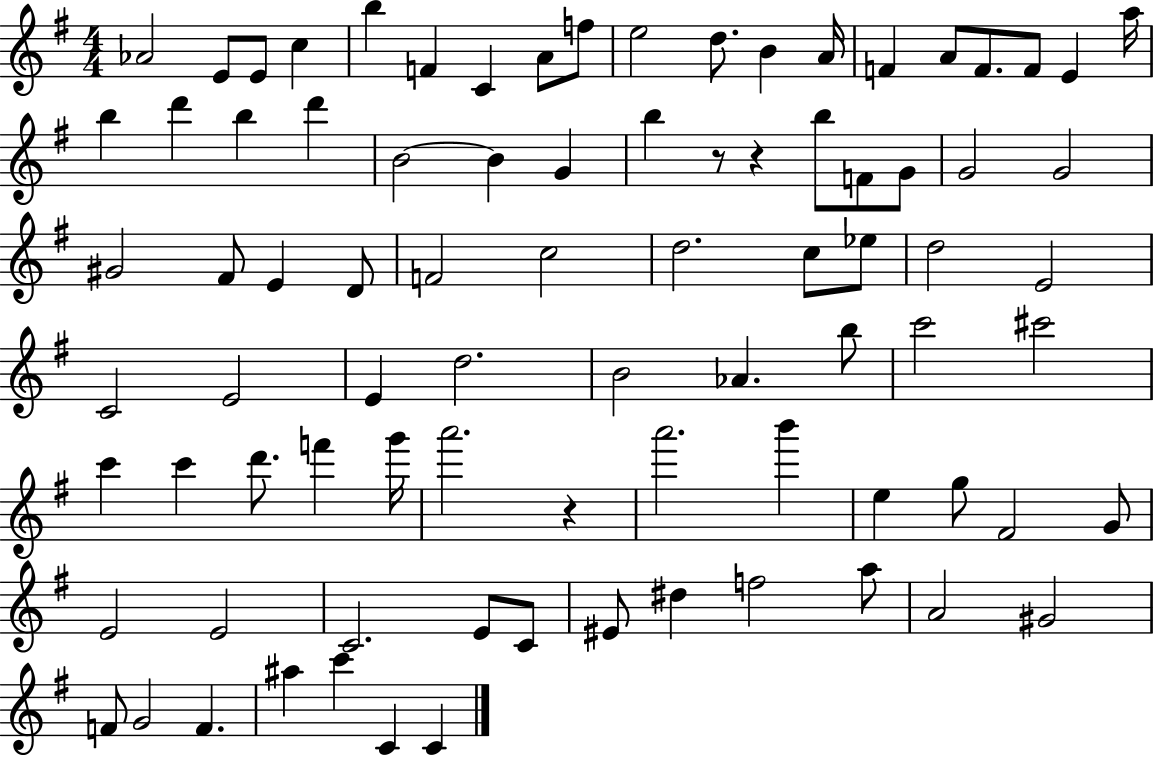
Ab4/h E4/e E4/e C5/q B5/q F4/q C4/q A4/e F5/e E5/h D5/e. B4/q A4/s F4/q A4/e F4/e. F4/e E4/q A5/s B5/q D6/q B5/q D6/q B4/h B4/q G4/q B5/q R/e R/q B5/e F4/e G4/e G4/h G4/h G#4/h F#4/e E4/q D4/e F4/h C5/h D5/h. C5/e Eb5/e D5/h E4/h C4/h E4/h E4/q D5/h. B4/h Ab4/q. B5/e C6/h C#6/h C6/q C6/q D6/e. F6/q G6/s A6/h. R/q A6/h. B6/q E5/q G5/e F#4/h G4/e E4/h E4/h C4/h. E4/e C4/e E#4/e D#5/q F5/h A5/e A4/h G#4/h F4/e G4/h F4/q. A#5/q C6/q C4/q C4/q